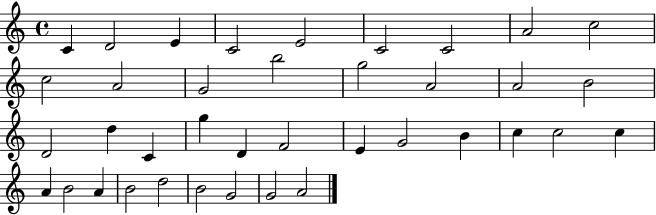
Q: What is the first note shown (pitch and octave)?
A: C4